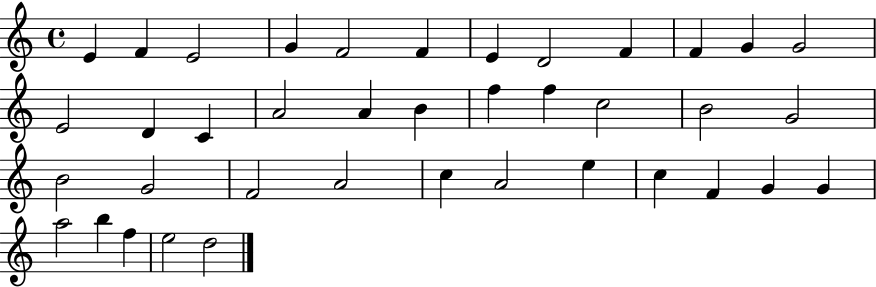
E4/q F4/q E4/h G4/q F4/h F4/q E4/q D4/h F4/q F4/q G4/q G4/h E4/h D4/q C4/q A4/h A4/q B4/q F5/q F5/q C5/h B4/h G4/h B4/h G4/h F4/h A4/h C5/q A4/h E5/q C5/q F4/q G4/q G4/q A5/h B5/q F5/q E5/h D5/h